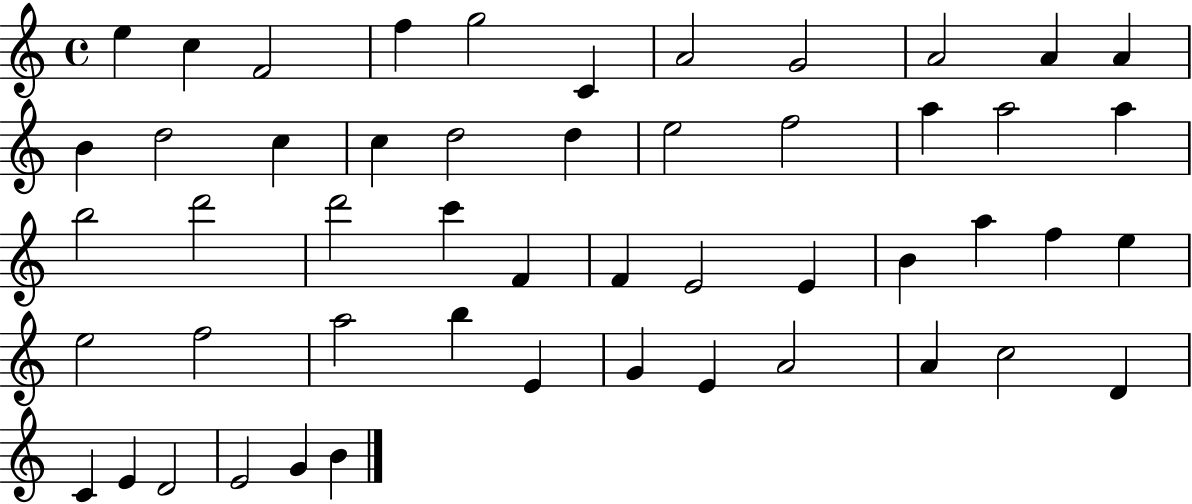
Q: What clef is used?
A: treble